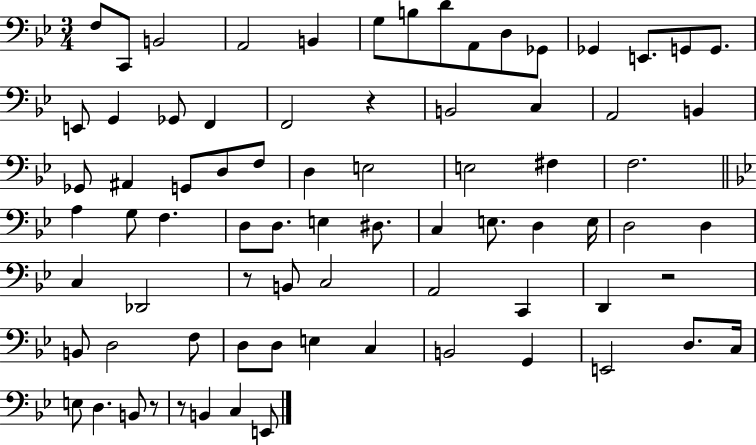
F3/e C2/e B2/h A2/h B2/q G3/e B3/e D4/e A2/e D3/e Gb2/e Gb2/q E2/e. G2/e G2/e. E2/e G2/q Gb2/e F2/q F2/h R/q B2/h C3/q A2/h B2/q Gb2/e A#2/q G2/e D3/e F3/e D3/q E3/h E3/h F#3/q F3/h. A3/q G3/e F3/q. D3/e D3/e. E3/q D#3/e. C3/q E3/e. D3/q E3/s D3/h D3/q C3/q Db2/h R/e B2/e C3/h A2/h C2/q D2/q R/h B2/e D3/h F3/e D3/e D3/e E3/q C3/q B2/h G2/q E2/h D3/e. C3/s E3/e D3/q. B2/e R/e R/e B2/q C3/q E2/e